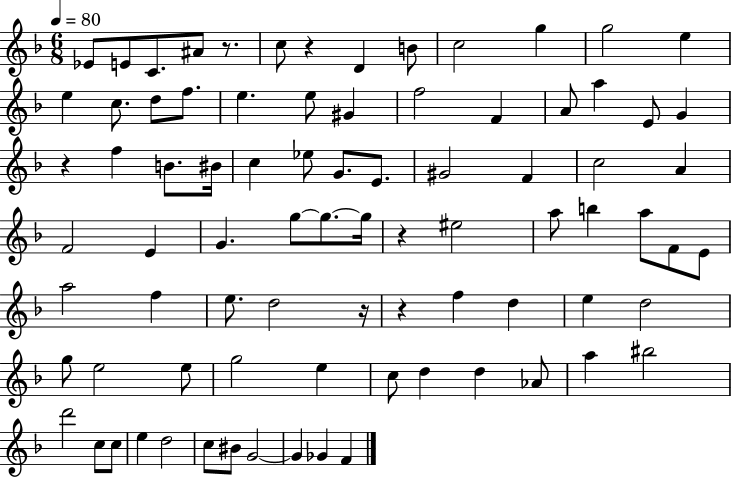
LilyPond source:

{
  \clef treble
  \numericTimeSignature
  \time 6/8
  \key f \major
  \tempo 4 = 80
  ees'8 e'8 c'8. ais'8 r8. | c''8 r4 d'4 b'8 | c''2 g''4 | g''2 e''4 | \break e''4 c''8. d''8 f''8. | e''4. e''8 gis'4 | f''2 f'4 | a'8 a''4 e'8 g'4 | \break r4 f''4 b'8. bis'16 | c''4 ees''8 g'8. e'8. | gis'2 f'4 | c''2 a'4 | \break f'2 e'4 | g'4. g''8~ g''8.~ g''16 | r4 eis''2 | a''8 b''4 a''8 f'8 e'8 | \break a''2 f''4 | e''8. d''2 r16 | r4 f''4 d''4 | e''4 d''2 | \break g''8 e''2 e''8 | g''2 e''4 | c''8 d''4 d''4 aes'8 | a''4 bis''2 | \break d'''2 c''8 c''8 | e''4 d''2 | c''8 bis'8 g'2~ | g'4 ges'4 f'4 | \break \bar "|."
}